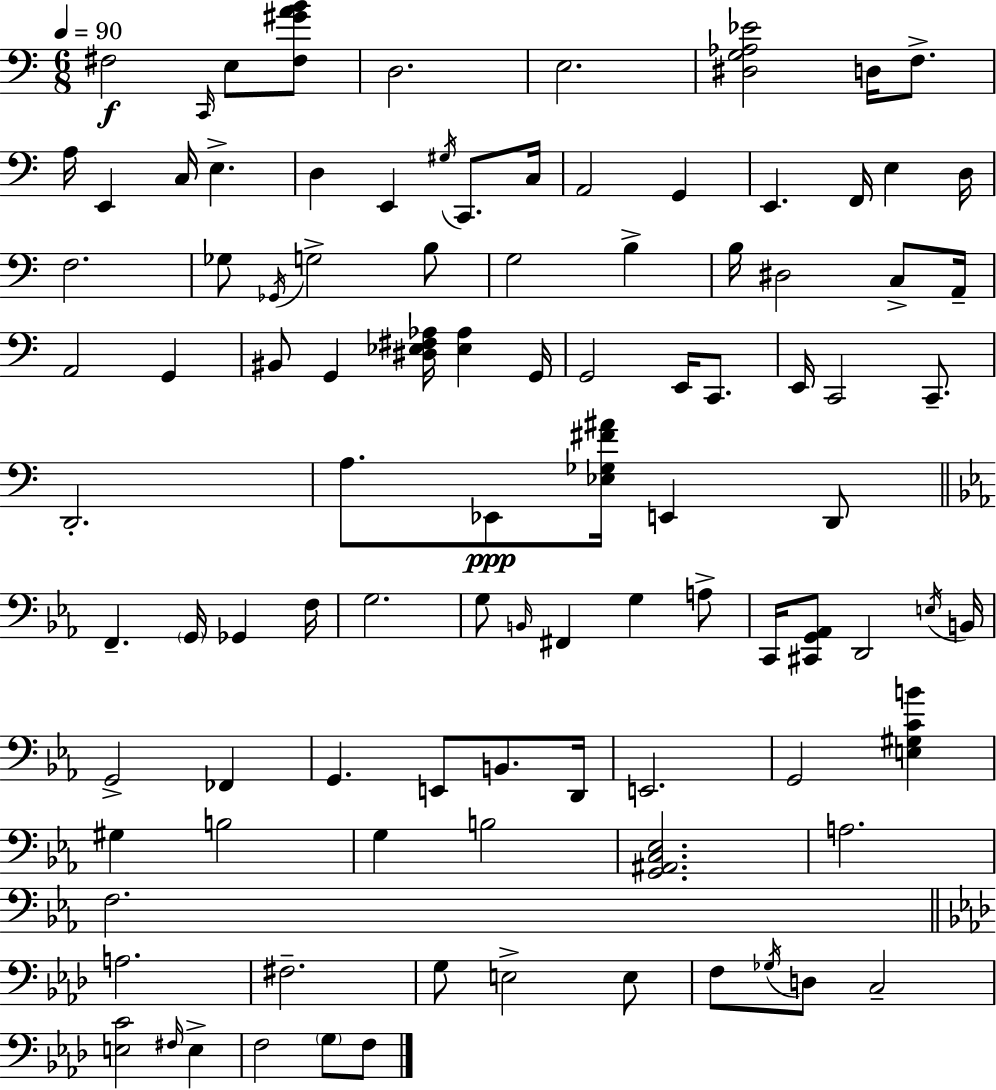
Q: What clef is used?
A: bass